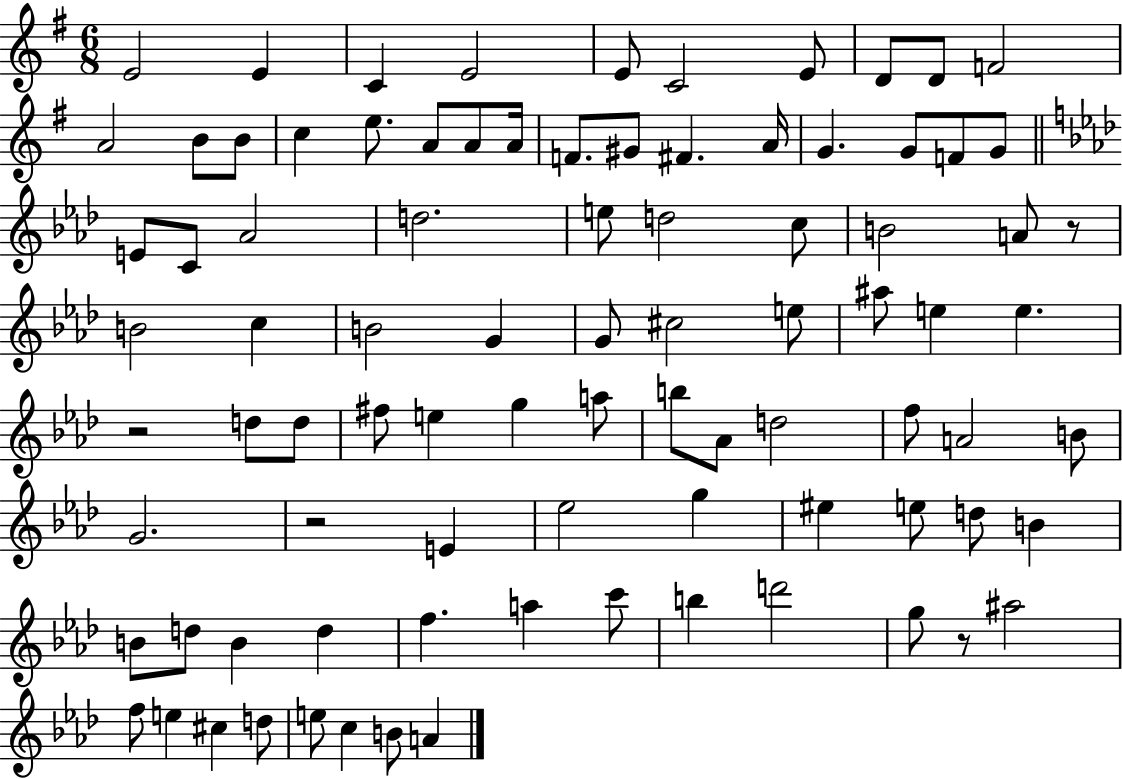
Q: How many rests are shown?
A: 4